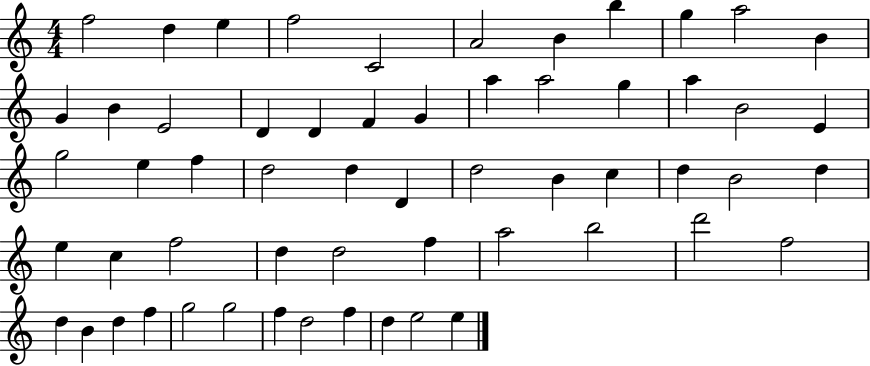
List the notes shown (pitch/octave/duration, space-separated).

F5/h D5/q E5/q F5/h C4/h A4/h B4/q B5/q G5/q A5/h B4/q G4/q B4/q E4/h D4/q D4/q F4/q G4/q A5/q A5/h G5/q A5/q B4/h E4/q G5/h E5/q F5/q D5/h D5/q D4/q D5/h B4/q C5/q D5/q B4/h D5/q E5/q C5/q F5/h D5/q D5/h F5/q A5/h B5/h D6/h F5/h D5/q B4/q D5/q F5/q G5/h G5/h F5/q D5/h F5/q D5/q E5/h E5/q